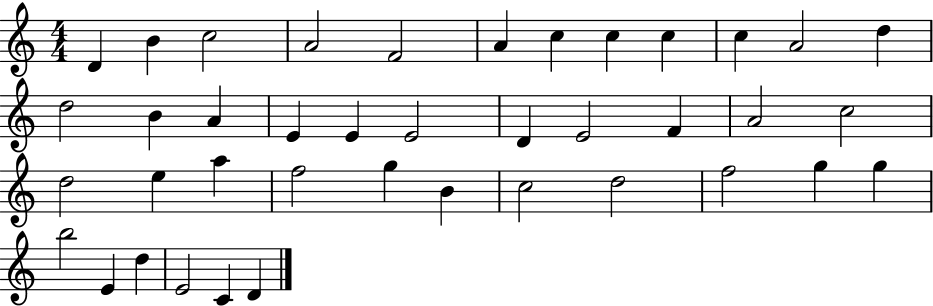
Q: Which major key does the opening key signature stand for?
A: C major